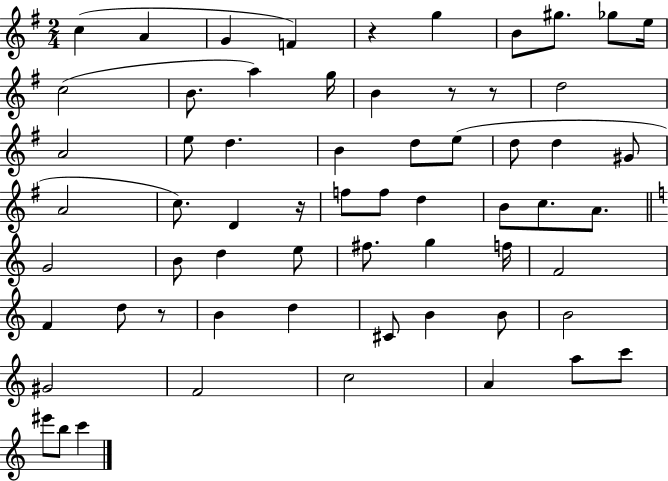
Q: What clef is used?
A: treble